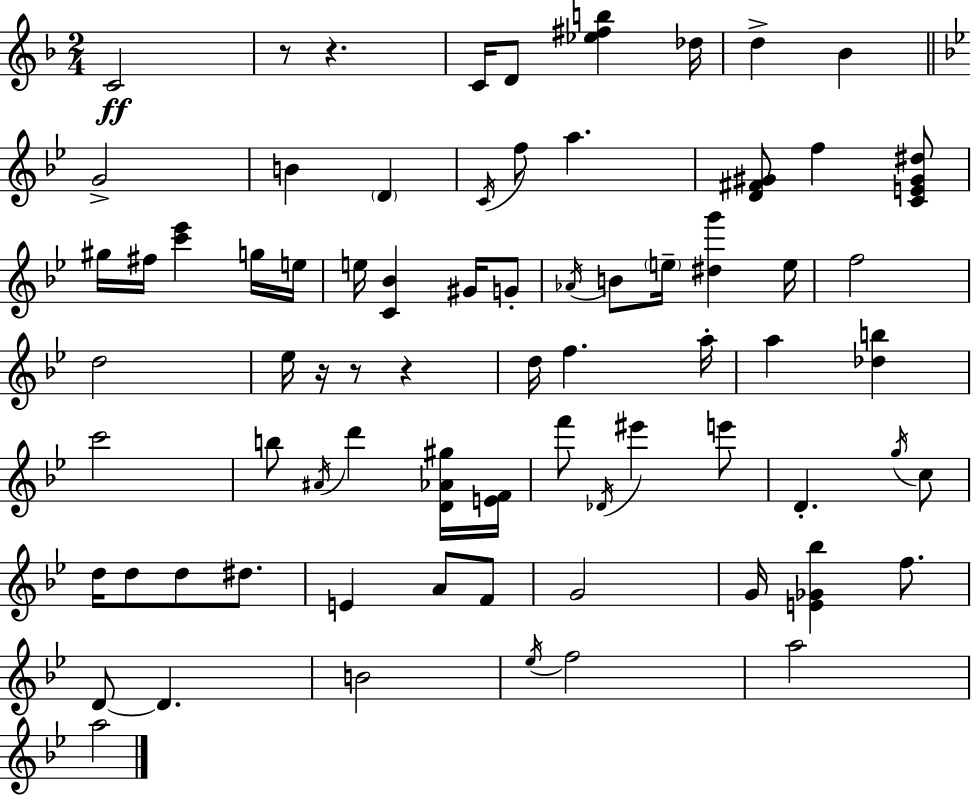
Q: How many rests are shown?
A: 5